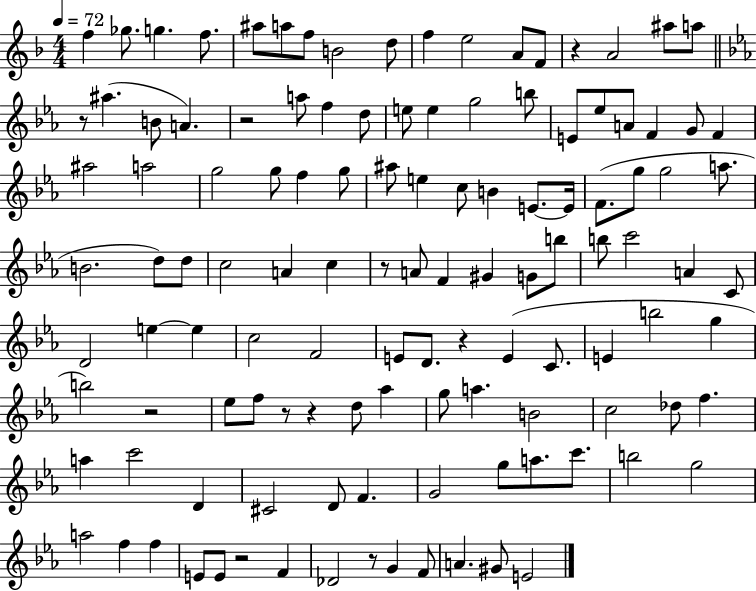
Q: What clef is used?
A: treble